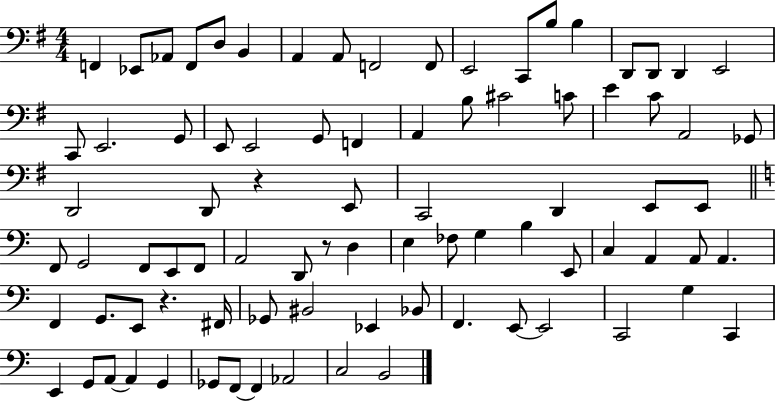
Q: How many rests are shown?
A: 3